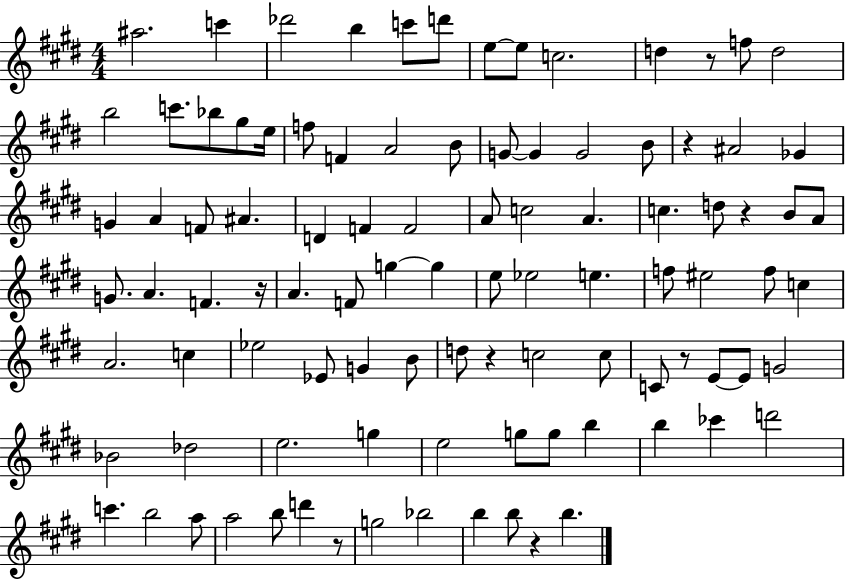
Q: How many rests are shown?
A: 8